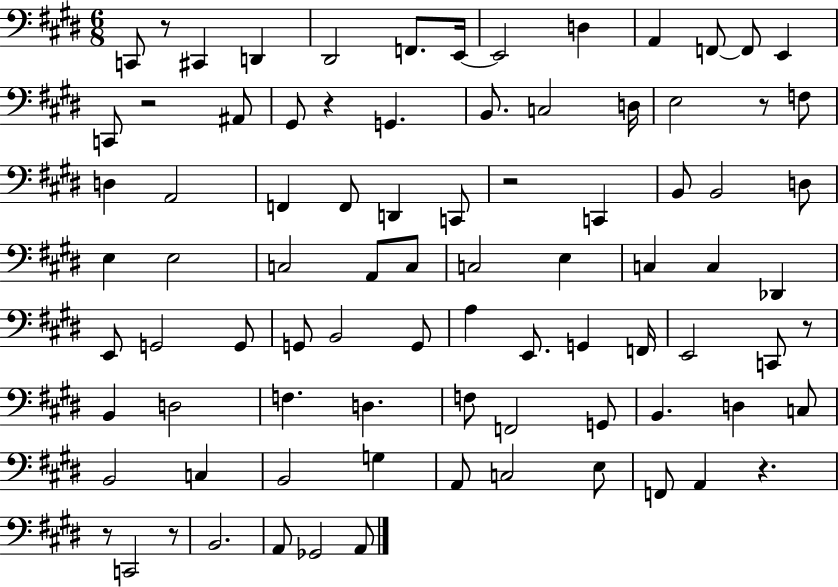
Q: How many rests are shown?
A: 9